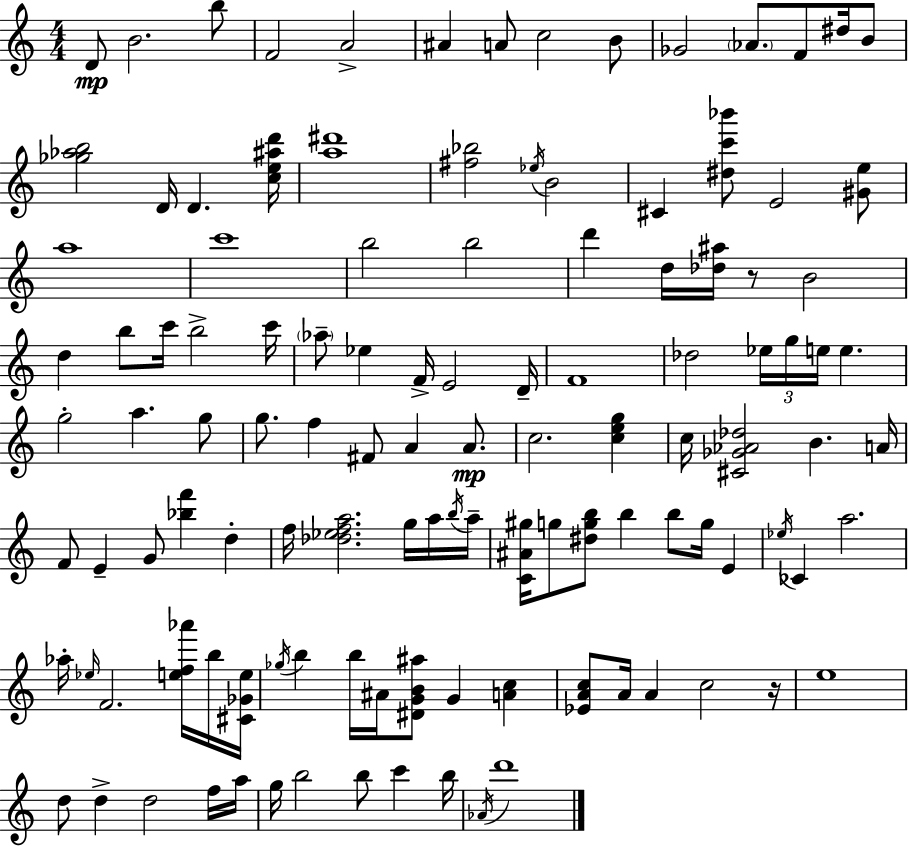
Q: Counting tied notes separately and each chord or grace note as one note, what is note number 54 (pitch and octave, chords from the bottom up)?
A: G5